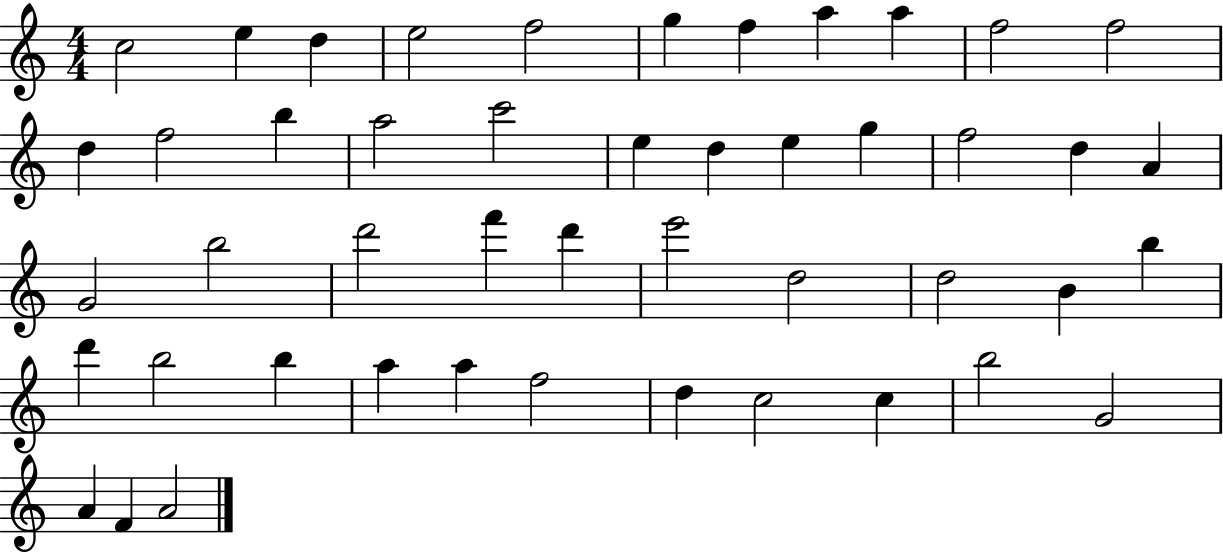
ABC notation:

X:1
T:
M:4/4
L:1/8
K:C
c4 e2 d2 | e4 f4 | g2 f2 a2 a2 | f4 f4 |
d2 f4 b2 | a4 c'4 | e2 d2 e2 g2 | f4 d2 A2 |
G4 b4 | d'4 f'2 d'2 | e'4 d4 | d4 B2 b2 |
d'2 b4 b2 | a2 a2 f4 | d2 c4 c2 | b4 G4 |
A2 F2 A4 |]